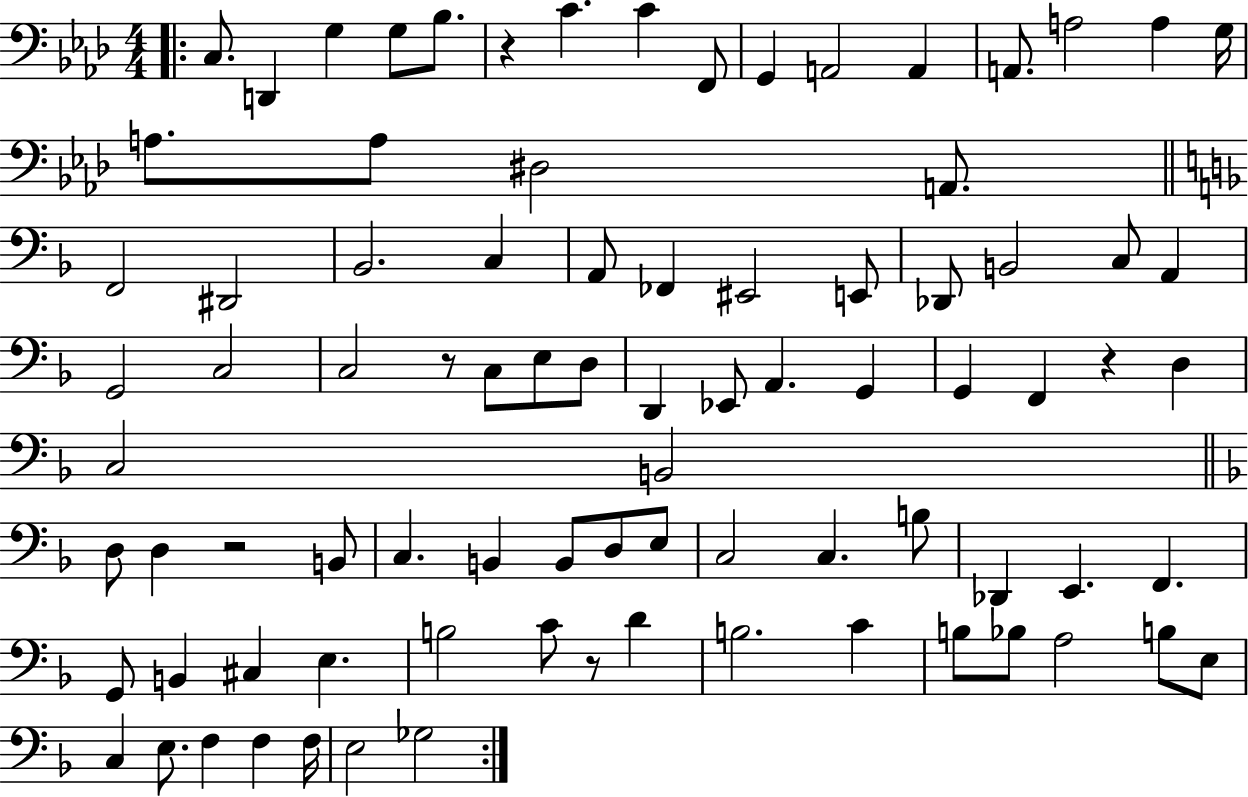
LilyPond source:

{
  \clef bass
  \numericTimeSignature
  \time 4/4
  \key aes \major
  \repeat volta 2 { \bar ".|:" c8. d,4 g4 g8 bes8. | r4 c'4. c'4 f,8 | g,4 a,2 a,4 | a,8. a2 a4 g16 | \break a8. a8 dis2 a,8. | \bar "||" \break \key d \minor f,2 dis,2 | bes,2. c4 | a,8 fes,4 eis,2 e,8 | des,8 b,2 c8 a,4 | \break g,2 c2 | c2 r8 c8 e8 d8 | d,4 ees,8 a,4. g,4 | g,4 f,4 r4 d4 | \break c2 b,2 | \bar "||" \break \key f \major d8 d4 r2 b,8 | c4. b,4 b,8 d8 e8 | c2 c4. b8 | des,4 e,4. f,4. | \break g,8 b,4 cis4 e4. | b2 c'8 r8 d'4 | b2. c'4 | b8 bes8 a2 b8 e8 | \break c4 e8. f4 f4 f16 | e2 ges2 | }
}